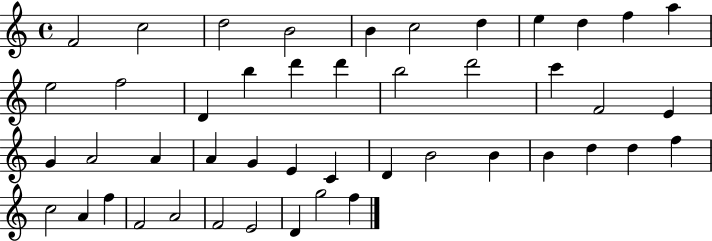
X:1
T:
M:C
L:1/8
K:C
F4 c4 | d4 B4 | B2 c4 d2 | e2 d2 f2 a2 |
e4 f4 | D2 b2 d'2 d'2 | b4 d'4 | c'2 F4 E2 |
G2 A4 A2 | A2 G2 E2 C2 | D2 B4 B2 | B2 d2 d2 f2 |
c4 A2 f2 | F4 A4 | F4 E4 | D2 g4 f2 |]